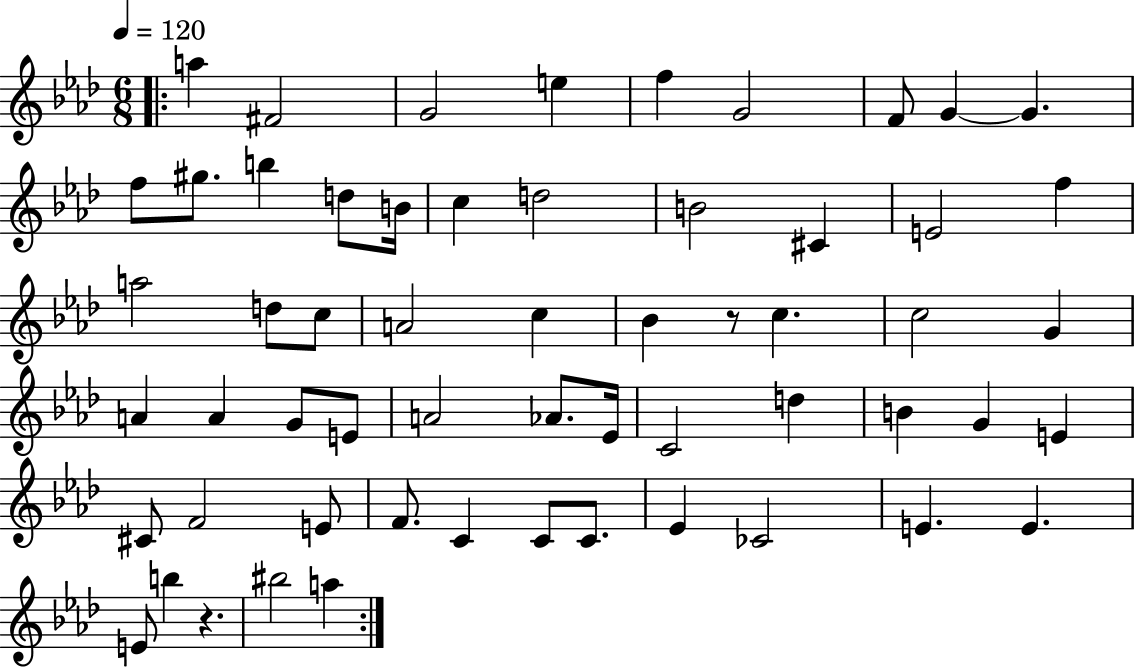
A5/q F#4/h G4/h E5/q F5/q G4/h F4/e G4/q G4/q. F5/e G#5/e. B5/q D5/e B4/s C5/q D5/h B4/h C#4/q E4/h F5/q A5/h D5/e C5/e A4/h C5/q Bb4/q R/e C5/q. C5/h G4/q A4/q A4/q G4/e E4/e A4/h Ab4/e. Eb4/s C4/h D5/q B4/q G4/q E4/q C#4/e F4/h E4/e F4/e. C4/q C4/e C4/e. Eb4/q Cb4/h E4/q. E4/q. E4/e B5/q R/q. B#5/h A5/q